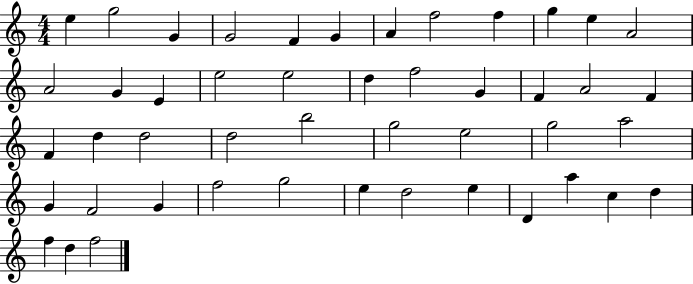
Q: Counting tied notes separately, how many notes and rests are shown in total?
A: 47